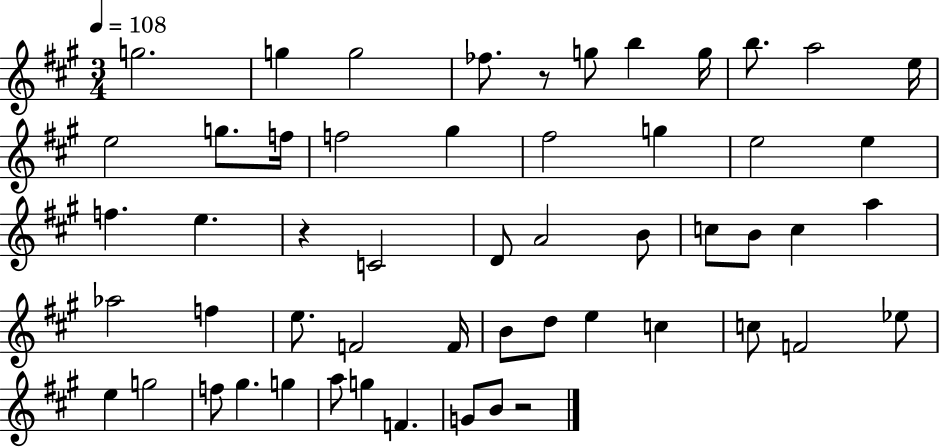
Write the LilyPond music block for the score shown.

{
  \clef treble
  \numericTimeSignature
  \time 3/4
  \key a \major
  \tempo 4 = 108
  g''2. | g''4 g''2 | fes''8. r8 g''8 b''4 g''16 | b''8. a''2 e''16 | \break e''2 g''8. f''16 | f''2 gis''4 | fis''2 g''4 | e''2 e''4 | \break f''4. e''4. | r4 c'2 | d'8 a'2 b'8 | c''8 b'8 c''4 a''4 | \break aes''2 f''4 | e''8. f'2 f'16 | b'8 d''8 e''4 c''4 | c''8 f'2 ees''8 | \break e''4 g''2 | f''8 gis''4. g''4 | a''8 g''4 f'4. | g'8 b'8 r2 | \break \bar "|."
}